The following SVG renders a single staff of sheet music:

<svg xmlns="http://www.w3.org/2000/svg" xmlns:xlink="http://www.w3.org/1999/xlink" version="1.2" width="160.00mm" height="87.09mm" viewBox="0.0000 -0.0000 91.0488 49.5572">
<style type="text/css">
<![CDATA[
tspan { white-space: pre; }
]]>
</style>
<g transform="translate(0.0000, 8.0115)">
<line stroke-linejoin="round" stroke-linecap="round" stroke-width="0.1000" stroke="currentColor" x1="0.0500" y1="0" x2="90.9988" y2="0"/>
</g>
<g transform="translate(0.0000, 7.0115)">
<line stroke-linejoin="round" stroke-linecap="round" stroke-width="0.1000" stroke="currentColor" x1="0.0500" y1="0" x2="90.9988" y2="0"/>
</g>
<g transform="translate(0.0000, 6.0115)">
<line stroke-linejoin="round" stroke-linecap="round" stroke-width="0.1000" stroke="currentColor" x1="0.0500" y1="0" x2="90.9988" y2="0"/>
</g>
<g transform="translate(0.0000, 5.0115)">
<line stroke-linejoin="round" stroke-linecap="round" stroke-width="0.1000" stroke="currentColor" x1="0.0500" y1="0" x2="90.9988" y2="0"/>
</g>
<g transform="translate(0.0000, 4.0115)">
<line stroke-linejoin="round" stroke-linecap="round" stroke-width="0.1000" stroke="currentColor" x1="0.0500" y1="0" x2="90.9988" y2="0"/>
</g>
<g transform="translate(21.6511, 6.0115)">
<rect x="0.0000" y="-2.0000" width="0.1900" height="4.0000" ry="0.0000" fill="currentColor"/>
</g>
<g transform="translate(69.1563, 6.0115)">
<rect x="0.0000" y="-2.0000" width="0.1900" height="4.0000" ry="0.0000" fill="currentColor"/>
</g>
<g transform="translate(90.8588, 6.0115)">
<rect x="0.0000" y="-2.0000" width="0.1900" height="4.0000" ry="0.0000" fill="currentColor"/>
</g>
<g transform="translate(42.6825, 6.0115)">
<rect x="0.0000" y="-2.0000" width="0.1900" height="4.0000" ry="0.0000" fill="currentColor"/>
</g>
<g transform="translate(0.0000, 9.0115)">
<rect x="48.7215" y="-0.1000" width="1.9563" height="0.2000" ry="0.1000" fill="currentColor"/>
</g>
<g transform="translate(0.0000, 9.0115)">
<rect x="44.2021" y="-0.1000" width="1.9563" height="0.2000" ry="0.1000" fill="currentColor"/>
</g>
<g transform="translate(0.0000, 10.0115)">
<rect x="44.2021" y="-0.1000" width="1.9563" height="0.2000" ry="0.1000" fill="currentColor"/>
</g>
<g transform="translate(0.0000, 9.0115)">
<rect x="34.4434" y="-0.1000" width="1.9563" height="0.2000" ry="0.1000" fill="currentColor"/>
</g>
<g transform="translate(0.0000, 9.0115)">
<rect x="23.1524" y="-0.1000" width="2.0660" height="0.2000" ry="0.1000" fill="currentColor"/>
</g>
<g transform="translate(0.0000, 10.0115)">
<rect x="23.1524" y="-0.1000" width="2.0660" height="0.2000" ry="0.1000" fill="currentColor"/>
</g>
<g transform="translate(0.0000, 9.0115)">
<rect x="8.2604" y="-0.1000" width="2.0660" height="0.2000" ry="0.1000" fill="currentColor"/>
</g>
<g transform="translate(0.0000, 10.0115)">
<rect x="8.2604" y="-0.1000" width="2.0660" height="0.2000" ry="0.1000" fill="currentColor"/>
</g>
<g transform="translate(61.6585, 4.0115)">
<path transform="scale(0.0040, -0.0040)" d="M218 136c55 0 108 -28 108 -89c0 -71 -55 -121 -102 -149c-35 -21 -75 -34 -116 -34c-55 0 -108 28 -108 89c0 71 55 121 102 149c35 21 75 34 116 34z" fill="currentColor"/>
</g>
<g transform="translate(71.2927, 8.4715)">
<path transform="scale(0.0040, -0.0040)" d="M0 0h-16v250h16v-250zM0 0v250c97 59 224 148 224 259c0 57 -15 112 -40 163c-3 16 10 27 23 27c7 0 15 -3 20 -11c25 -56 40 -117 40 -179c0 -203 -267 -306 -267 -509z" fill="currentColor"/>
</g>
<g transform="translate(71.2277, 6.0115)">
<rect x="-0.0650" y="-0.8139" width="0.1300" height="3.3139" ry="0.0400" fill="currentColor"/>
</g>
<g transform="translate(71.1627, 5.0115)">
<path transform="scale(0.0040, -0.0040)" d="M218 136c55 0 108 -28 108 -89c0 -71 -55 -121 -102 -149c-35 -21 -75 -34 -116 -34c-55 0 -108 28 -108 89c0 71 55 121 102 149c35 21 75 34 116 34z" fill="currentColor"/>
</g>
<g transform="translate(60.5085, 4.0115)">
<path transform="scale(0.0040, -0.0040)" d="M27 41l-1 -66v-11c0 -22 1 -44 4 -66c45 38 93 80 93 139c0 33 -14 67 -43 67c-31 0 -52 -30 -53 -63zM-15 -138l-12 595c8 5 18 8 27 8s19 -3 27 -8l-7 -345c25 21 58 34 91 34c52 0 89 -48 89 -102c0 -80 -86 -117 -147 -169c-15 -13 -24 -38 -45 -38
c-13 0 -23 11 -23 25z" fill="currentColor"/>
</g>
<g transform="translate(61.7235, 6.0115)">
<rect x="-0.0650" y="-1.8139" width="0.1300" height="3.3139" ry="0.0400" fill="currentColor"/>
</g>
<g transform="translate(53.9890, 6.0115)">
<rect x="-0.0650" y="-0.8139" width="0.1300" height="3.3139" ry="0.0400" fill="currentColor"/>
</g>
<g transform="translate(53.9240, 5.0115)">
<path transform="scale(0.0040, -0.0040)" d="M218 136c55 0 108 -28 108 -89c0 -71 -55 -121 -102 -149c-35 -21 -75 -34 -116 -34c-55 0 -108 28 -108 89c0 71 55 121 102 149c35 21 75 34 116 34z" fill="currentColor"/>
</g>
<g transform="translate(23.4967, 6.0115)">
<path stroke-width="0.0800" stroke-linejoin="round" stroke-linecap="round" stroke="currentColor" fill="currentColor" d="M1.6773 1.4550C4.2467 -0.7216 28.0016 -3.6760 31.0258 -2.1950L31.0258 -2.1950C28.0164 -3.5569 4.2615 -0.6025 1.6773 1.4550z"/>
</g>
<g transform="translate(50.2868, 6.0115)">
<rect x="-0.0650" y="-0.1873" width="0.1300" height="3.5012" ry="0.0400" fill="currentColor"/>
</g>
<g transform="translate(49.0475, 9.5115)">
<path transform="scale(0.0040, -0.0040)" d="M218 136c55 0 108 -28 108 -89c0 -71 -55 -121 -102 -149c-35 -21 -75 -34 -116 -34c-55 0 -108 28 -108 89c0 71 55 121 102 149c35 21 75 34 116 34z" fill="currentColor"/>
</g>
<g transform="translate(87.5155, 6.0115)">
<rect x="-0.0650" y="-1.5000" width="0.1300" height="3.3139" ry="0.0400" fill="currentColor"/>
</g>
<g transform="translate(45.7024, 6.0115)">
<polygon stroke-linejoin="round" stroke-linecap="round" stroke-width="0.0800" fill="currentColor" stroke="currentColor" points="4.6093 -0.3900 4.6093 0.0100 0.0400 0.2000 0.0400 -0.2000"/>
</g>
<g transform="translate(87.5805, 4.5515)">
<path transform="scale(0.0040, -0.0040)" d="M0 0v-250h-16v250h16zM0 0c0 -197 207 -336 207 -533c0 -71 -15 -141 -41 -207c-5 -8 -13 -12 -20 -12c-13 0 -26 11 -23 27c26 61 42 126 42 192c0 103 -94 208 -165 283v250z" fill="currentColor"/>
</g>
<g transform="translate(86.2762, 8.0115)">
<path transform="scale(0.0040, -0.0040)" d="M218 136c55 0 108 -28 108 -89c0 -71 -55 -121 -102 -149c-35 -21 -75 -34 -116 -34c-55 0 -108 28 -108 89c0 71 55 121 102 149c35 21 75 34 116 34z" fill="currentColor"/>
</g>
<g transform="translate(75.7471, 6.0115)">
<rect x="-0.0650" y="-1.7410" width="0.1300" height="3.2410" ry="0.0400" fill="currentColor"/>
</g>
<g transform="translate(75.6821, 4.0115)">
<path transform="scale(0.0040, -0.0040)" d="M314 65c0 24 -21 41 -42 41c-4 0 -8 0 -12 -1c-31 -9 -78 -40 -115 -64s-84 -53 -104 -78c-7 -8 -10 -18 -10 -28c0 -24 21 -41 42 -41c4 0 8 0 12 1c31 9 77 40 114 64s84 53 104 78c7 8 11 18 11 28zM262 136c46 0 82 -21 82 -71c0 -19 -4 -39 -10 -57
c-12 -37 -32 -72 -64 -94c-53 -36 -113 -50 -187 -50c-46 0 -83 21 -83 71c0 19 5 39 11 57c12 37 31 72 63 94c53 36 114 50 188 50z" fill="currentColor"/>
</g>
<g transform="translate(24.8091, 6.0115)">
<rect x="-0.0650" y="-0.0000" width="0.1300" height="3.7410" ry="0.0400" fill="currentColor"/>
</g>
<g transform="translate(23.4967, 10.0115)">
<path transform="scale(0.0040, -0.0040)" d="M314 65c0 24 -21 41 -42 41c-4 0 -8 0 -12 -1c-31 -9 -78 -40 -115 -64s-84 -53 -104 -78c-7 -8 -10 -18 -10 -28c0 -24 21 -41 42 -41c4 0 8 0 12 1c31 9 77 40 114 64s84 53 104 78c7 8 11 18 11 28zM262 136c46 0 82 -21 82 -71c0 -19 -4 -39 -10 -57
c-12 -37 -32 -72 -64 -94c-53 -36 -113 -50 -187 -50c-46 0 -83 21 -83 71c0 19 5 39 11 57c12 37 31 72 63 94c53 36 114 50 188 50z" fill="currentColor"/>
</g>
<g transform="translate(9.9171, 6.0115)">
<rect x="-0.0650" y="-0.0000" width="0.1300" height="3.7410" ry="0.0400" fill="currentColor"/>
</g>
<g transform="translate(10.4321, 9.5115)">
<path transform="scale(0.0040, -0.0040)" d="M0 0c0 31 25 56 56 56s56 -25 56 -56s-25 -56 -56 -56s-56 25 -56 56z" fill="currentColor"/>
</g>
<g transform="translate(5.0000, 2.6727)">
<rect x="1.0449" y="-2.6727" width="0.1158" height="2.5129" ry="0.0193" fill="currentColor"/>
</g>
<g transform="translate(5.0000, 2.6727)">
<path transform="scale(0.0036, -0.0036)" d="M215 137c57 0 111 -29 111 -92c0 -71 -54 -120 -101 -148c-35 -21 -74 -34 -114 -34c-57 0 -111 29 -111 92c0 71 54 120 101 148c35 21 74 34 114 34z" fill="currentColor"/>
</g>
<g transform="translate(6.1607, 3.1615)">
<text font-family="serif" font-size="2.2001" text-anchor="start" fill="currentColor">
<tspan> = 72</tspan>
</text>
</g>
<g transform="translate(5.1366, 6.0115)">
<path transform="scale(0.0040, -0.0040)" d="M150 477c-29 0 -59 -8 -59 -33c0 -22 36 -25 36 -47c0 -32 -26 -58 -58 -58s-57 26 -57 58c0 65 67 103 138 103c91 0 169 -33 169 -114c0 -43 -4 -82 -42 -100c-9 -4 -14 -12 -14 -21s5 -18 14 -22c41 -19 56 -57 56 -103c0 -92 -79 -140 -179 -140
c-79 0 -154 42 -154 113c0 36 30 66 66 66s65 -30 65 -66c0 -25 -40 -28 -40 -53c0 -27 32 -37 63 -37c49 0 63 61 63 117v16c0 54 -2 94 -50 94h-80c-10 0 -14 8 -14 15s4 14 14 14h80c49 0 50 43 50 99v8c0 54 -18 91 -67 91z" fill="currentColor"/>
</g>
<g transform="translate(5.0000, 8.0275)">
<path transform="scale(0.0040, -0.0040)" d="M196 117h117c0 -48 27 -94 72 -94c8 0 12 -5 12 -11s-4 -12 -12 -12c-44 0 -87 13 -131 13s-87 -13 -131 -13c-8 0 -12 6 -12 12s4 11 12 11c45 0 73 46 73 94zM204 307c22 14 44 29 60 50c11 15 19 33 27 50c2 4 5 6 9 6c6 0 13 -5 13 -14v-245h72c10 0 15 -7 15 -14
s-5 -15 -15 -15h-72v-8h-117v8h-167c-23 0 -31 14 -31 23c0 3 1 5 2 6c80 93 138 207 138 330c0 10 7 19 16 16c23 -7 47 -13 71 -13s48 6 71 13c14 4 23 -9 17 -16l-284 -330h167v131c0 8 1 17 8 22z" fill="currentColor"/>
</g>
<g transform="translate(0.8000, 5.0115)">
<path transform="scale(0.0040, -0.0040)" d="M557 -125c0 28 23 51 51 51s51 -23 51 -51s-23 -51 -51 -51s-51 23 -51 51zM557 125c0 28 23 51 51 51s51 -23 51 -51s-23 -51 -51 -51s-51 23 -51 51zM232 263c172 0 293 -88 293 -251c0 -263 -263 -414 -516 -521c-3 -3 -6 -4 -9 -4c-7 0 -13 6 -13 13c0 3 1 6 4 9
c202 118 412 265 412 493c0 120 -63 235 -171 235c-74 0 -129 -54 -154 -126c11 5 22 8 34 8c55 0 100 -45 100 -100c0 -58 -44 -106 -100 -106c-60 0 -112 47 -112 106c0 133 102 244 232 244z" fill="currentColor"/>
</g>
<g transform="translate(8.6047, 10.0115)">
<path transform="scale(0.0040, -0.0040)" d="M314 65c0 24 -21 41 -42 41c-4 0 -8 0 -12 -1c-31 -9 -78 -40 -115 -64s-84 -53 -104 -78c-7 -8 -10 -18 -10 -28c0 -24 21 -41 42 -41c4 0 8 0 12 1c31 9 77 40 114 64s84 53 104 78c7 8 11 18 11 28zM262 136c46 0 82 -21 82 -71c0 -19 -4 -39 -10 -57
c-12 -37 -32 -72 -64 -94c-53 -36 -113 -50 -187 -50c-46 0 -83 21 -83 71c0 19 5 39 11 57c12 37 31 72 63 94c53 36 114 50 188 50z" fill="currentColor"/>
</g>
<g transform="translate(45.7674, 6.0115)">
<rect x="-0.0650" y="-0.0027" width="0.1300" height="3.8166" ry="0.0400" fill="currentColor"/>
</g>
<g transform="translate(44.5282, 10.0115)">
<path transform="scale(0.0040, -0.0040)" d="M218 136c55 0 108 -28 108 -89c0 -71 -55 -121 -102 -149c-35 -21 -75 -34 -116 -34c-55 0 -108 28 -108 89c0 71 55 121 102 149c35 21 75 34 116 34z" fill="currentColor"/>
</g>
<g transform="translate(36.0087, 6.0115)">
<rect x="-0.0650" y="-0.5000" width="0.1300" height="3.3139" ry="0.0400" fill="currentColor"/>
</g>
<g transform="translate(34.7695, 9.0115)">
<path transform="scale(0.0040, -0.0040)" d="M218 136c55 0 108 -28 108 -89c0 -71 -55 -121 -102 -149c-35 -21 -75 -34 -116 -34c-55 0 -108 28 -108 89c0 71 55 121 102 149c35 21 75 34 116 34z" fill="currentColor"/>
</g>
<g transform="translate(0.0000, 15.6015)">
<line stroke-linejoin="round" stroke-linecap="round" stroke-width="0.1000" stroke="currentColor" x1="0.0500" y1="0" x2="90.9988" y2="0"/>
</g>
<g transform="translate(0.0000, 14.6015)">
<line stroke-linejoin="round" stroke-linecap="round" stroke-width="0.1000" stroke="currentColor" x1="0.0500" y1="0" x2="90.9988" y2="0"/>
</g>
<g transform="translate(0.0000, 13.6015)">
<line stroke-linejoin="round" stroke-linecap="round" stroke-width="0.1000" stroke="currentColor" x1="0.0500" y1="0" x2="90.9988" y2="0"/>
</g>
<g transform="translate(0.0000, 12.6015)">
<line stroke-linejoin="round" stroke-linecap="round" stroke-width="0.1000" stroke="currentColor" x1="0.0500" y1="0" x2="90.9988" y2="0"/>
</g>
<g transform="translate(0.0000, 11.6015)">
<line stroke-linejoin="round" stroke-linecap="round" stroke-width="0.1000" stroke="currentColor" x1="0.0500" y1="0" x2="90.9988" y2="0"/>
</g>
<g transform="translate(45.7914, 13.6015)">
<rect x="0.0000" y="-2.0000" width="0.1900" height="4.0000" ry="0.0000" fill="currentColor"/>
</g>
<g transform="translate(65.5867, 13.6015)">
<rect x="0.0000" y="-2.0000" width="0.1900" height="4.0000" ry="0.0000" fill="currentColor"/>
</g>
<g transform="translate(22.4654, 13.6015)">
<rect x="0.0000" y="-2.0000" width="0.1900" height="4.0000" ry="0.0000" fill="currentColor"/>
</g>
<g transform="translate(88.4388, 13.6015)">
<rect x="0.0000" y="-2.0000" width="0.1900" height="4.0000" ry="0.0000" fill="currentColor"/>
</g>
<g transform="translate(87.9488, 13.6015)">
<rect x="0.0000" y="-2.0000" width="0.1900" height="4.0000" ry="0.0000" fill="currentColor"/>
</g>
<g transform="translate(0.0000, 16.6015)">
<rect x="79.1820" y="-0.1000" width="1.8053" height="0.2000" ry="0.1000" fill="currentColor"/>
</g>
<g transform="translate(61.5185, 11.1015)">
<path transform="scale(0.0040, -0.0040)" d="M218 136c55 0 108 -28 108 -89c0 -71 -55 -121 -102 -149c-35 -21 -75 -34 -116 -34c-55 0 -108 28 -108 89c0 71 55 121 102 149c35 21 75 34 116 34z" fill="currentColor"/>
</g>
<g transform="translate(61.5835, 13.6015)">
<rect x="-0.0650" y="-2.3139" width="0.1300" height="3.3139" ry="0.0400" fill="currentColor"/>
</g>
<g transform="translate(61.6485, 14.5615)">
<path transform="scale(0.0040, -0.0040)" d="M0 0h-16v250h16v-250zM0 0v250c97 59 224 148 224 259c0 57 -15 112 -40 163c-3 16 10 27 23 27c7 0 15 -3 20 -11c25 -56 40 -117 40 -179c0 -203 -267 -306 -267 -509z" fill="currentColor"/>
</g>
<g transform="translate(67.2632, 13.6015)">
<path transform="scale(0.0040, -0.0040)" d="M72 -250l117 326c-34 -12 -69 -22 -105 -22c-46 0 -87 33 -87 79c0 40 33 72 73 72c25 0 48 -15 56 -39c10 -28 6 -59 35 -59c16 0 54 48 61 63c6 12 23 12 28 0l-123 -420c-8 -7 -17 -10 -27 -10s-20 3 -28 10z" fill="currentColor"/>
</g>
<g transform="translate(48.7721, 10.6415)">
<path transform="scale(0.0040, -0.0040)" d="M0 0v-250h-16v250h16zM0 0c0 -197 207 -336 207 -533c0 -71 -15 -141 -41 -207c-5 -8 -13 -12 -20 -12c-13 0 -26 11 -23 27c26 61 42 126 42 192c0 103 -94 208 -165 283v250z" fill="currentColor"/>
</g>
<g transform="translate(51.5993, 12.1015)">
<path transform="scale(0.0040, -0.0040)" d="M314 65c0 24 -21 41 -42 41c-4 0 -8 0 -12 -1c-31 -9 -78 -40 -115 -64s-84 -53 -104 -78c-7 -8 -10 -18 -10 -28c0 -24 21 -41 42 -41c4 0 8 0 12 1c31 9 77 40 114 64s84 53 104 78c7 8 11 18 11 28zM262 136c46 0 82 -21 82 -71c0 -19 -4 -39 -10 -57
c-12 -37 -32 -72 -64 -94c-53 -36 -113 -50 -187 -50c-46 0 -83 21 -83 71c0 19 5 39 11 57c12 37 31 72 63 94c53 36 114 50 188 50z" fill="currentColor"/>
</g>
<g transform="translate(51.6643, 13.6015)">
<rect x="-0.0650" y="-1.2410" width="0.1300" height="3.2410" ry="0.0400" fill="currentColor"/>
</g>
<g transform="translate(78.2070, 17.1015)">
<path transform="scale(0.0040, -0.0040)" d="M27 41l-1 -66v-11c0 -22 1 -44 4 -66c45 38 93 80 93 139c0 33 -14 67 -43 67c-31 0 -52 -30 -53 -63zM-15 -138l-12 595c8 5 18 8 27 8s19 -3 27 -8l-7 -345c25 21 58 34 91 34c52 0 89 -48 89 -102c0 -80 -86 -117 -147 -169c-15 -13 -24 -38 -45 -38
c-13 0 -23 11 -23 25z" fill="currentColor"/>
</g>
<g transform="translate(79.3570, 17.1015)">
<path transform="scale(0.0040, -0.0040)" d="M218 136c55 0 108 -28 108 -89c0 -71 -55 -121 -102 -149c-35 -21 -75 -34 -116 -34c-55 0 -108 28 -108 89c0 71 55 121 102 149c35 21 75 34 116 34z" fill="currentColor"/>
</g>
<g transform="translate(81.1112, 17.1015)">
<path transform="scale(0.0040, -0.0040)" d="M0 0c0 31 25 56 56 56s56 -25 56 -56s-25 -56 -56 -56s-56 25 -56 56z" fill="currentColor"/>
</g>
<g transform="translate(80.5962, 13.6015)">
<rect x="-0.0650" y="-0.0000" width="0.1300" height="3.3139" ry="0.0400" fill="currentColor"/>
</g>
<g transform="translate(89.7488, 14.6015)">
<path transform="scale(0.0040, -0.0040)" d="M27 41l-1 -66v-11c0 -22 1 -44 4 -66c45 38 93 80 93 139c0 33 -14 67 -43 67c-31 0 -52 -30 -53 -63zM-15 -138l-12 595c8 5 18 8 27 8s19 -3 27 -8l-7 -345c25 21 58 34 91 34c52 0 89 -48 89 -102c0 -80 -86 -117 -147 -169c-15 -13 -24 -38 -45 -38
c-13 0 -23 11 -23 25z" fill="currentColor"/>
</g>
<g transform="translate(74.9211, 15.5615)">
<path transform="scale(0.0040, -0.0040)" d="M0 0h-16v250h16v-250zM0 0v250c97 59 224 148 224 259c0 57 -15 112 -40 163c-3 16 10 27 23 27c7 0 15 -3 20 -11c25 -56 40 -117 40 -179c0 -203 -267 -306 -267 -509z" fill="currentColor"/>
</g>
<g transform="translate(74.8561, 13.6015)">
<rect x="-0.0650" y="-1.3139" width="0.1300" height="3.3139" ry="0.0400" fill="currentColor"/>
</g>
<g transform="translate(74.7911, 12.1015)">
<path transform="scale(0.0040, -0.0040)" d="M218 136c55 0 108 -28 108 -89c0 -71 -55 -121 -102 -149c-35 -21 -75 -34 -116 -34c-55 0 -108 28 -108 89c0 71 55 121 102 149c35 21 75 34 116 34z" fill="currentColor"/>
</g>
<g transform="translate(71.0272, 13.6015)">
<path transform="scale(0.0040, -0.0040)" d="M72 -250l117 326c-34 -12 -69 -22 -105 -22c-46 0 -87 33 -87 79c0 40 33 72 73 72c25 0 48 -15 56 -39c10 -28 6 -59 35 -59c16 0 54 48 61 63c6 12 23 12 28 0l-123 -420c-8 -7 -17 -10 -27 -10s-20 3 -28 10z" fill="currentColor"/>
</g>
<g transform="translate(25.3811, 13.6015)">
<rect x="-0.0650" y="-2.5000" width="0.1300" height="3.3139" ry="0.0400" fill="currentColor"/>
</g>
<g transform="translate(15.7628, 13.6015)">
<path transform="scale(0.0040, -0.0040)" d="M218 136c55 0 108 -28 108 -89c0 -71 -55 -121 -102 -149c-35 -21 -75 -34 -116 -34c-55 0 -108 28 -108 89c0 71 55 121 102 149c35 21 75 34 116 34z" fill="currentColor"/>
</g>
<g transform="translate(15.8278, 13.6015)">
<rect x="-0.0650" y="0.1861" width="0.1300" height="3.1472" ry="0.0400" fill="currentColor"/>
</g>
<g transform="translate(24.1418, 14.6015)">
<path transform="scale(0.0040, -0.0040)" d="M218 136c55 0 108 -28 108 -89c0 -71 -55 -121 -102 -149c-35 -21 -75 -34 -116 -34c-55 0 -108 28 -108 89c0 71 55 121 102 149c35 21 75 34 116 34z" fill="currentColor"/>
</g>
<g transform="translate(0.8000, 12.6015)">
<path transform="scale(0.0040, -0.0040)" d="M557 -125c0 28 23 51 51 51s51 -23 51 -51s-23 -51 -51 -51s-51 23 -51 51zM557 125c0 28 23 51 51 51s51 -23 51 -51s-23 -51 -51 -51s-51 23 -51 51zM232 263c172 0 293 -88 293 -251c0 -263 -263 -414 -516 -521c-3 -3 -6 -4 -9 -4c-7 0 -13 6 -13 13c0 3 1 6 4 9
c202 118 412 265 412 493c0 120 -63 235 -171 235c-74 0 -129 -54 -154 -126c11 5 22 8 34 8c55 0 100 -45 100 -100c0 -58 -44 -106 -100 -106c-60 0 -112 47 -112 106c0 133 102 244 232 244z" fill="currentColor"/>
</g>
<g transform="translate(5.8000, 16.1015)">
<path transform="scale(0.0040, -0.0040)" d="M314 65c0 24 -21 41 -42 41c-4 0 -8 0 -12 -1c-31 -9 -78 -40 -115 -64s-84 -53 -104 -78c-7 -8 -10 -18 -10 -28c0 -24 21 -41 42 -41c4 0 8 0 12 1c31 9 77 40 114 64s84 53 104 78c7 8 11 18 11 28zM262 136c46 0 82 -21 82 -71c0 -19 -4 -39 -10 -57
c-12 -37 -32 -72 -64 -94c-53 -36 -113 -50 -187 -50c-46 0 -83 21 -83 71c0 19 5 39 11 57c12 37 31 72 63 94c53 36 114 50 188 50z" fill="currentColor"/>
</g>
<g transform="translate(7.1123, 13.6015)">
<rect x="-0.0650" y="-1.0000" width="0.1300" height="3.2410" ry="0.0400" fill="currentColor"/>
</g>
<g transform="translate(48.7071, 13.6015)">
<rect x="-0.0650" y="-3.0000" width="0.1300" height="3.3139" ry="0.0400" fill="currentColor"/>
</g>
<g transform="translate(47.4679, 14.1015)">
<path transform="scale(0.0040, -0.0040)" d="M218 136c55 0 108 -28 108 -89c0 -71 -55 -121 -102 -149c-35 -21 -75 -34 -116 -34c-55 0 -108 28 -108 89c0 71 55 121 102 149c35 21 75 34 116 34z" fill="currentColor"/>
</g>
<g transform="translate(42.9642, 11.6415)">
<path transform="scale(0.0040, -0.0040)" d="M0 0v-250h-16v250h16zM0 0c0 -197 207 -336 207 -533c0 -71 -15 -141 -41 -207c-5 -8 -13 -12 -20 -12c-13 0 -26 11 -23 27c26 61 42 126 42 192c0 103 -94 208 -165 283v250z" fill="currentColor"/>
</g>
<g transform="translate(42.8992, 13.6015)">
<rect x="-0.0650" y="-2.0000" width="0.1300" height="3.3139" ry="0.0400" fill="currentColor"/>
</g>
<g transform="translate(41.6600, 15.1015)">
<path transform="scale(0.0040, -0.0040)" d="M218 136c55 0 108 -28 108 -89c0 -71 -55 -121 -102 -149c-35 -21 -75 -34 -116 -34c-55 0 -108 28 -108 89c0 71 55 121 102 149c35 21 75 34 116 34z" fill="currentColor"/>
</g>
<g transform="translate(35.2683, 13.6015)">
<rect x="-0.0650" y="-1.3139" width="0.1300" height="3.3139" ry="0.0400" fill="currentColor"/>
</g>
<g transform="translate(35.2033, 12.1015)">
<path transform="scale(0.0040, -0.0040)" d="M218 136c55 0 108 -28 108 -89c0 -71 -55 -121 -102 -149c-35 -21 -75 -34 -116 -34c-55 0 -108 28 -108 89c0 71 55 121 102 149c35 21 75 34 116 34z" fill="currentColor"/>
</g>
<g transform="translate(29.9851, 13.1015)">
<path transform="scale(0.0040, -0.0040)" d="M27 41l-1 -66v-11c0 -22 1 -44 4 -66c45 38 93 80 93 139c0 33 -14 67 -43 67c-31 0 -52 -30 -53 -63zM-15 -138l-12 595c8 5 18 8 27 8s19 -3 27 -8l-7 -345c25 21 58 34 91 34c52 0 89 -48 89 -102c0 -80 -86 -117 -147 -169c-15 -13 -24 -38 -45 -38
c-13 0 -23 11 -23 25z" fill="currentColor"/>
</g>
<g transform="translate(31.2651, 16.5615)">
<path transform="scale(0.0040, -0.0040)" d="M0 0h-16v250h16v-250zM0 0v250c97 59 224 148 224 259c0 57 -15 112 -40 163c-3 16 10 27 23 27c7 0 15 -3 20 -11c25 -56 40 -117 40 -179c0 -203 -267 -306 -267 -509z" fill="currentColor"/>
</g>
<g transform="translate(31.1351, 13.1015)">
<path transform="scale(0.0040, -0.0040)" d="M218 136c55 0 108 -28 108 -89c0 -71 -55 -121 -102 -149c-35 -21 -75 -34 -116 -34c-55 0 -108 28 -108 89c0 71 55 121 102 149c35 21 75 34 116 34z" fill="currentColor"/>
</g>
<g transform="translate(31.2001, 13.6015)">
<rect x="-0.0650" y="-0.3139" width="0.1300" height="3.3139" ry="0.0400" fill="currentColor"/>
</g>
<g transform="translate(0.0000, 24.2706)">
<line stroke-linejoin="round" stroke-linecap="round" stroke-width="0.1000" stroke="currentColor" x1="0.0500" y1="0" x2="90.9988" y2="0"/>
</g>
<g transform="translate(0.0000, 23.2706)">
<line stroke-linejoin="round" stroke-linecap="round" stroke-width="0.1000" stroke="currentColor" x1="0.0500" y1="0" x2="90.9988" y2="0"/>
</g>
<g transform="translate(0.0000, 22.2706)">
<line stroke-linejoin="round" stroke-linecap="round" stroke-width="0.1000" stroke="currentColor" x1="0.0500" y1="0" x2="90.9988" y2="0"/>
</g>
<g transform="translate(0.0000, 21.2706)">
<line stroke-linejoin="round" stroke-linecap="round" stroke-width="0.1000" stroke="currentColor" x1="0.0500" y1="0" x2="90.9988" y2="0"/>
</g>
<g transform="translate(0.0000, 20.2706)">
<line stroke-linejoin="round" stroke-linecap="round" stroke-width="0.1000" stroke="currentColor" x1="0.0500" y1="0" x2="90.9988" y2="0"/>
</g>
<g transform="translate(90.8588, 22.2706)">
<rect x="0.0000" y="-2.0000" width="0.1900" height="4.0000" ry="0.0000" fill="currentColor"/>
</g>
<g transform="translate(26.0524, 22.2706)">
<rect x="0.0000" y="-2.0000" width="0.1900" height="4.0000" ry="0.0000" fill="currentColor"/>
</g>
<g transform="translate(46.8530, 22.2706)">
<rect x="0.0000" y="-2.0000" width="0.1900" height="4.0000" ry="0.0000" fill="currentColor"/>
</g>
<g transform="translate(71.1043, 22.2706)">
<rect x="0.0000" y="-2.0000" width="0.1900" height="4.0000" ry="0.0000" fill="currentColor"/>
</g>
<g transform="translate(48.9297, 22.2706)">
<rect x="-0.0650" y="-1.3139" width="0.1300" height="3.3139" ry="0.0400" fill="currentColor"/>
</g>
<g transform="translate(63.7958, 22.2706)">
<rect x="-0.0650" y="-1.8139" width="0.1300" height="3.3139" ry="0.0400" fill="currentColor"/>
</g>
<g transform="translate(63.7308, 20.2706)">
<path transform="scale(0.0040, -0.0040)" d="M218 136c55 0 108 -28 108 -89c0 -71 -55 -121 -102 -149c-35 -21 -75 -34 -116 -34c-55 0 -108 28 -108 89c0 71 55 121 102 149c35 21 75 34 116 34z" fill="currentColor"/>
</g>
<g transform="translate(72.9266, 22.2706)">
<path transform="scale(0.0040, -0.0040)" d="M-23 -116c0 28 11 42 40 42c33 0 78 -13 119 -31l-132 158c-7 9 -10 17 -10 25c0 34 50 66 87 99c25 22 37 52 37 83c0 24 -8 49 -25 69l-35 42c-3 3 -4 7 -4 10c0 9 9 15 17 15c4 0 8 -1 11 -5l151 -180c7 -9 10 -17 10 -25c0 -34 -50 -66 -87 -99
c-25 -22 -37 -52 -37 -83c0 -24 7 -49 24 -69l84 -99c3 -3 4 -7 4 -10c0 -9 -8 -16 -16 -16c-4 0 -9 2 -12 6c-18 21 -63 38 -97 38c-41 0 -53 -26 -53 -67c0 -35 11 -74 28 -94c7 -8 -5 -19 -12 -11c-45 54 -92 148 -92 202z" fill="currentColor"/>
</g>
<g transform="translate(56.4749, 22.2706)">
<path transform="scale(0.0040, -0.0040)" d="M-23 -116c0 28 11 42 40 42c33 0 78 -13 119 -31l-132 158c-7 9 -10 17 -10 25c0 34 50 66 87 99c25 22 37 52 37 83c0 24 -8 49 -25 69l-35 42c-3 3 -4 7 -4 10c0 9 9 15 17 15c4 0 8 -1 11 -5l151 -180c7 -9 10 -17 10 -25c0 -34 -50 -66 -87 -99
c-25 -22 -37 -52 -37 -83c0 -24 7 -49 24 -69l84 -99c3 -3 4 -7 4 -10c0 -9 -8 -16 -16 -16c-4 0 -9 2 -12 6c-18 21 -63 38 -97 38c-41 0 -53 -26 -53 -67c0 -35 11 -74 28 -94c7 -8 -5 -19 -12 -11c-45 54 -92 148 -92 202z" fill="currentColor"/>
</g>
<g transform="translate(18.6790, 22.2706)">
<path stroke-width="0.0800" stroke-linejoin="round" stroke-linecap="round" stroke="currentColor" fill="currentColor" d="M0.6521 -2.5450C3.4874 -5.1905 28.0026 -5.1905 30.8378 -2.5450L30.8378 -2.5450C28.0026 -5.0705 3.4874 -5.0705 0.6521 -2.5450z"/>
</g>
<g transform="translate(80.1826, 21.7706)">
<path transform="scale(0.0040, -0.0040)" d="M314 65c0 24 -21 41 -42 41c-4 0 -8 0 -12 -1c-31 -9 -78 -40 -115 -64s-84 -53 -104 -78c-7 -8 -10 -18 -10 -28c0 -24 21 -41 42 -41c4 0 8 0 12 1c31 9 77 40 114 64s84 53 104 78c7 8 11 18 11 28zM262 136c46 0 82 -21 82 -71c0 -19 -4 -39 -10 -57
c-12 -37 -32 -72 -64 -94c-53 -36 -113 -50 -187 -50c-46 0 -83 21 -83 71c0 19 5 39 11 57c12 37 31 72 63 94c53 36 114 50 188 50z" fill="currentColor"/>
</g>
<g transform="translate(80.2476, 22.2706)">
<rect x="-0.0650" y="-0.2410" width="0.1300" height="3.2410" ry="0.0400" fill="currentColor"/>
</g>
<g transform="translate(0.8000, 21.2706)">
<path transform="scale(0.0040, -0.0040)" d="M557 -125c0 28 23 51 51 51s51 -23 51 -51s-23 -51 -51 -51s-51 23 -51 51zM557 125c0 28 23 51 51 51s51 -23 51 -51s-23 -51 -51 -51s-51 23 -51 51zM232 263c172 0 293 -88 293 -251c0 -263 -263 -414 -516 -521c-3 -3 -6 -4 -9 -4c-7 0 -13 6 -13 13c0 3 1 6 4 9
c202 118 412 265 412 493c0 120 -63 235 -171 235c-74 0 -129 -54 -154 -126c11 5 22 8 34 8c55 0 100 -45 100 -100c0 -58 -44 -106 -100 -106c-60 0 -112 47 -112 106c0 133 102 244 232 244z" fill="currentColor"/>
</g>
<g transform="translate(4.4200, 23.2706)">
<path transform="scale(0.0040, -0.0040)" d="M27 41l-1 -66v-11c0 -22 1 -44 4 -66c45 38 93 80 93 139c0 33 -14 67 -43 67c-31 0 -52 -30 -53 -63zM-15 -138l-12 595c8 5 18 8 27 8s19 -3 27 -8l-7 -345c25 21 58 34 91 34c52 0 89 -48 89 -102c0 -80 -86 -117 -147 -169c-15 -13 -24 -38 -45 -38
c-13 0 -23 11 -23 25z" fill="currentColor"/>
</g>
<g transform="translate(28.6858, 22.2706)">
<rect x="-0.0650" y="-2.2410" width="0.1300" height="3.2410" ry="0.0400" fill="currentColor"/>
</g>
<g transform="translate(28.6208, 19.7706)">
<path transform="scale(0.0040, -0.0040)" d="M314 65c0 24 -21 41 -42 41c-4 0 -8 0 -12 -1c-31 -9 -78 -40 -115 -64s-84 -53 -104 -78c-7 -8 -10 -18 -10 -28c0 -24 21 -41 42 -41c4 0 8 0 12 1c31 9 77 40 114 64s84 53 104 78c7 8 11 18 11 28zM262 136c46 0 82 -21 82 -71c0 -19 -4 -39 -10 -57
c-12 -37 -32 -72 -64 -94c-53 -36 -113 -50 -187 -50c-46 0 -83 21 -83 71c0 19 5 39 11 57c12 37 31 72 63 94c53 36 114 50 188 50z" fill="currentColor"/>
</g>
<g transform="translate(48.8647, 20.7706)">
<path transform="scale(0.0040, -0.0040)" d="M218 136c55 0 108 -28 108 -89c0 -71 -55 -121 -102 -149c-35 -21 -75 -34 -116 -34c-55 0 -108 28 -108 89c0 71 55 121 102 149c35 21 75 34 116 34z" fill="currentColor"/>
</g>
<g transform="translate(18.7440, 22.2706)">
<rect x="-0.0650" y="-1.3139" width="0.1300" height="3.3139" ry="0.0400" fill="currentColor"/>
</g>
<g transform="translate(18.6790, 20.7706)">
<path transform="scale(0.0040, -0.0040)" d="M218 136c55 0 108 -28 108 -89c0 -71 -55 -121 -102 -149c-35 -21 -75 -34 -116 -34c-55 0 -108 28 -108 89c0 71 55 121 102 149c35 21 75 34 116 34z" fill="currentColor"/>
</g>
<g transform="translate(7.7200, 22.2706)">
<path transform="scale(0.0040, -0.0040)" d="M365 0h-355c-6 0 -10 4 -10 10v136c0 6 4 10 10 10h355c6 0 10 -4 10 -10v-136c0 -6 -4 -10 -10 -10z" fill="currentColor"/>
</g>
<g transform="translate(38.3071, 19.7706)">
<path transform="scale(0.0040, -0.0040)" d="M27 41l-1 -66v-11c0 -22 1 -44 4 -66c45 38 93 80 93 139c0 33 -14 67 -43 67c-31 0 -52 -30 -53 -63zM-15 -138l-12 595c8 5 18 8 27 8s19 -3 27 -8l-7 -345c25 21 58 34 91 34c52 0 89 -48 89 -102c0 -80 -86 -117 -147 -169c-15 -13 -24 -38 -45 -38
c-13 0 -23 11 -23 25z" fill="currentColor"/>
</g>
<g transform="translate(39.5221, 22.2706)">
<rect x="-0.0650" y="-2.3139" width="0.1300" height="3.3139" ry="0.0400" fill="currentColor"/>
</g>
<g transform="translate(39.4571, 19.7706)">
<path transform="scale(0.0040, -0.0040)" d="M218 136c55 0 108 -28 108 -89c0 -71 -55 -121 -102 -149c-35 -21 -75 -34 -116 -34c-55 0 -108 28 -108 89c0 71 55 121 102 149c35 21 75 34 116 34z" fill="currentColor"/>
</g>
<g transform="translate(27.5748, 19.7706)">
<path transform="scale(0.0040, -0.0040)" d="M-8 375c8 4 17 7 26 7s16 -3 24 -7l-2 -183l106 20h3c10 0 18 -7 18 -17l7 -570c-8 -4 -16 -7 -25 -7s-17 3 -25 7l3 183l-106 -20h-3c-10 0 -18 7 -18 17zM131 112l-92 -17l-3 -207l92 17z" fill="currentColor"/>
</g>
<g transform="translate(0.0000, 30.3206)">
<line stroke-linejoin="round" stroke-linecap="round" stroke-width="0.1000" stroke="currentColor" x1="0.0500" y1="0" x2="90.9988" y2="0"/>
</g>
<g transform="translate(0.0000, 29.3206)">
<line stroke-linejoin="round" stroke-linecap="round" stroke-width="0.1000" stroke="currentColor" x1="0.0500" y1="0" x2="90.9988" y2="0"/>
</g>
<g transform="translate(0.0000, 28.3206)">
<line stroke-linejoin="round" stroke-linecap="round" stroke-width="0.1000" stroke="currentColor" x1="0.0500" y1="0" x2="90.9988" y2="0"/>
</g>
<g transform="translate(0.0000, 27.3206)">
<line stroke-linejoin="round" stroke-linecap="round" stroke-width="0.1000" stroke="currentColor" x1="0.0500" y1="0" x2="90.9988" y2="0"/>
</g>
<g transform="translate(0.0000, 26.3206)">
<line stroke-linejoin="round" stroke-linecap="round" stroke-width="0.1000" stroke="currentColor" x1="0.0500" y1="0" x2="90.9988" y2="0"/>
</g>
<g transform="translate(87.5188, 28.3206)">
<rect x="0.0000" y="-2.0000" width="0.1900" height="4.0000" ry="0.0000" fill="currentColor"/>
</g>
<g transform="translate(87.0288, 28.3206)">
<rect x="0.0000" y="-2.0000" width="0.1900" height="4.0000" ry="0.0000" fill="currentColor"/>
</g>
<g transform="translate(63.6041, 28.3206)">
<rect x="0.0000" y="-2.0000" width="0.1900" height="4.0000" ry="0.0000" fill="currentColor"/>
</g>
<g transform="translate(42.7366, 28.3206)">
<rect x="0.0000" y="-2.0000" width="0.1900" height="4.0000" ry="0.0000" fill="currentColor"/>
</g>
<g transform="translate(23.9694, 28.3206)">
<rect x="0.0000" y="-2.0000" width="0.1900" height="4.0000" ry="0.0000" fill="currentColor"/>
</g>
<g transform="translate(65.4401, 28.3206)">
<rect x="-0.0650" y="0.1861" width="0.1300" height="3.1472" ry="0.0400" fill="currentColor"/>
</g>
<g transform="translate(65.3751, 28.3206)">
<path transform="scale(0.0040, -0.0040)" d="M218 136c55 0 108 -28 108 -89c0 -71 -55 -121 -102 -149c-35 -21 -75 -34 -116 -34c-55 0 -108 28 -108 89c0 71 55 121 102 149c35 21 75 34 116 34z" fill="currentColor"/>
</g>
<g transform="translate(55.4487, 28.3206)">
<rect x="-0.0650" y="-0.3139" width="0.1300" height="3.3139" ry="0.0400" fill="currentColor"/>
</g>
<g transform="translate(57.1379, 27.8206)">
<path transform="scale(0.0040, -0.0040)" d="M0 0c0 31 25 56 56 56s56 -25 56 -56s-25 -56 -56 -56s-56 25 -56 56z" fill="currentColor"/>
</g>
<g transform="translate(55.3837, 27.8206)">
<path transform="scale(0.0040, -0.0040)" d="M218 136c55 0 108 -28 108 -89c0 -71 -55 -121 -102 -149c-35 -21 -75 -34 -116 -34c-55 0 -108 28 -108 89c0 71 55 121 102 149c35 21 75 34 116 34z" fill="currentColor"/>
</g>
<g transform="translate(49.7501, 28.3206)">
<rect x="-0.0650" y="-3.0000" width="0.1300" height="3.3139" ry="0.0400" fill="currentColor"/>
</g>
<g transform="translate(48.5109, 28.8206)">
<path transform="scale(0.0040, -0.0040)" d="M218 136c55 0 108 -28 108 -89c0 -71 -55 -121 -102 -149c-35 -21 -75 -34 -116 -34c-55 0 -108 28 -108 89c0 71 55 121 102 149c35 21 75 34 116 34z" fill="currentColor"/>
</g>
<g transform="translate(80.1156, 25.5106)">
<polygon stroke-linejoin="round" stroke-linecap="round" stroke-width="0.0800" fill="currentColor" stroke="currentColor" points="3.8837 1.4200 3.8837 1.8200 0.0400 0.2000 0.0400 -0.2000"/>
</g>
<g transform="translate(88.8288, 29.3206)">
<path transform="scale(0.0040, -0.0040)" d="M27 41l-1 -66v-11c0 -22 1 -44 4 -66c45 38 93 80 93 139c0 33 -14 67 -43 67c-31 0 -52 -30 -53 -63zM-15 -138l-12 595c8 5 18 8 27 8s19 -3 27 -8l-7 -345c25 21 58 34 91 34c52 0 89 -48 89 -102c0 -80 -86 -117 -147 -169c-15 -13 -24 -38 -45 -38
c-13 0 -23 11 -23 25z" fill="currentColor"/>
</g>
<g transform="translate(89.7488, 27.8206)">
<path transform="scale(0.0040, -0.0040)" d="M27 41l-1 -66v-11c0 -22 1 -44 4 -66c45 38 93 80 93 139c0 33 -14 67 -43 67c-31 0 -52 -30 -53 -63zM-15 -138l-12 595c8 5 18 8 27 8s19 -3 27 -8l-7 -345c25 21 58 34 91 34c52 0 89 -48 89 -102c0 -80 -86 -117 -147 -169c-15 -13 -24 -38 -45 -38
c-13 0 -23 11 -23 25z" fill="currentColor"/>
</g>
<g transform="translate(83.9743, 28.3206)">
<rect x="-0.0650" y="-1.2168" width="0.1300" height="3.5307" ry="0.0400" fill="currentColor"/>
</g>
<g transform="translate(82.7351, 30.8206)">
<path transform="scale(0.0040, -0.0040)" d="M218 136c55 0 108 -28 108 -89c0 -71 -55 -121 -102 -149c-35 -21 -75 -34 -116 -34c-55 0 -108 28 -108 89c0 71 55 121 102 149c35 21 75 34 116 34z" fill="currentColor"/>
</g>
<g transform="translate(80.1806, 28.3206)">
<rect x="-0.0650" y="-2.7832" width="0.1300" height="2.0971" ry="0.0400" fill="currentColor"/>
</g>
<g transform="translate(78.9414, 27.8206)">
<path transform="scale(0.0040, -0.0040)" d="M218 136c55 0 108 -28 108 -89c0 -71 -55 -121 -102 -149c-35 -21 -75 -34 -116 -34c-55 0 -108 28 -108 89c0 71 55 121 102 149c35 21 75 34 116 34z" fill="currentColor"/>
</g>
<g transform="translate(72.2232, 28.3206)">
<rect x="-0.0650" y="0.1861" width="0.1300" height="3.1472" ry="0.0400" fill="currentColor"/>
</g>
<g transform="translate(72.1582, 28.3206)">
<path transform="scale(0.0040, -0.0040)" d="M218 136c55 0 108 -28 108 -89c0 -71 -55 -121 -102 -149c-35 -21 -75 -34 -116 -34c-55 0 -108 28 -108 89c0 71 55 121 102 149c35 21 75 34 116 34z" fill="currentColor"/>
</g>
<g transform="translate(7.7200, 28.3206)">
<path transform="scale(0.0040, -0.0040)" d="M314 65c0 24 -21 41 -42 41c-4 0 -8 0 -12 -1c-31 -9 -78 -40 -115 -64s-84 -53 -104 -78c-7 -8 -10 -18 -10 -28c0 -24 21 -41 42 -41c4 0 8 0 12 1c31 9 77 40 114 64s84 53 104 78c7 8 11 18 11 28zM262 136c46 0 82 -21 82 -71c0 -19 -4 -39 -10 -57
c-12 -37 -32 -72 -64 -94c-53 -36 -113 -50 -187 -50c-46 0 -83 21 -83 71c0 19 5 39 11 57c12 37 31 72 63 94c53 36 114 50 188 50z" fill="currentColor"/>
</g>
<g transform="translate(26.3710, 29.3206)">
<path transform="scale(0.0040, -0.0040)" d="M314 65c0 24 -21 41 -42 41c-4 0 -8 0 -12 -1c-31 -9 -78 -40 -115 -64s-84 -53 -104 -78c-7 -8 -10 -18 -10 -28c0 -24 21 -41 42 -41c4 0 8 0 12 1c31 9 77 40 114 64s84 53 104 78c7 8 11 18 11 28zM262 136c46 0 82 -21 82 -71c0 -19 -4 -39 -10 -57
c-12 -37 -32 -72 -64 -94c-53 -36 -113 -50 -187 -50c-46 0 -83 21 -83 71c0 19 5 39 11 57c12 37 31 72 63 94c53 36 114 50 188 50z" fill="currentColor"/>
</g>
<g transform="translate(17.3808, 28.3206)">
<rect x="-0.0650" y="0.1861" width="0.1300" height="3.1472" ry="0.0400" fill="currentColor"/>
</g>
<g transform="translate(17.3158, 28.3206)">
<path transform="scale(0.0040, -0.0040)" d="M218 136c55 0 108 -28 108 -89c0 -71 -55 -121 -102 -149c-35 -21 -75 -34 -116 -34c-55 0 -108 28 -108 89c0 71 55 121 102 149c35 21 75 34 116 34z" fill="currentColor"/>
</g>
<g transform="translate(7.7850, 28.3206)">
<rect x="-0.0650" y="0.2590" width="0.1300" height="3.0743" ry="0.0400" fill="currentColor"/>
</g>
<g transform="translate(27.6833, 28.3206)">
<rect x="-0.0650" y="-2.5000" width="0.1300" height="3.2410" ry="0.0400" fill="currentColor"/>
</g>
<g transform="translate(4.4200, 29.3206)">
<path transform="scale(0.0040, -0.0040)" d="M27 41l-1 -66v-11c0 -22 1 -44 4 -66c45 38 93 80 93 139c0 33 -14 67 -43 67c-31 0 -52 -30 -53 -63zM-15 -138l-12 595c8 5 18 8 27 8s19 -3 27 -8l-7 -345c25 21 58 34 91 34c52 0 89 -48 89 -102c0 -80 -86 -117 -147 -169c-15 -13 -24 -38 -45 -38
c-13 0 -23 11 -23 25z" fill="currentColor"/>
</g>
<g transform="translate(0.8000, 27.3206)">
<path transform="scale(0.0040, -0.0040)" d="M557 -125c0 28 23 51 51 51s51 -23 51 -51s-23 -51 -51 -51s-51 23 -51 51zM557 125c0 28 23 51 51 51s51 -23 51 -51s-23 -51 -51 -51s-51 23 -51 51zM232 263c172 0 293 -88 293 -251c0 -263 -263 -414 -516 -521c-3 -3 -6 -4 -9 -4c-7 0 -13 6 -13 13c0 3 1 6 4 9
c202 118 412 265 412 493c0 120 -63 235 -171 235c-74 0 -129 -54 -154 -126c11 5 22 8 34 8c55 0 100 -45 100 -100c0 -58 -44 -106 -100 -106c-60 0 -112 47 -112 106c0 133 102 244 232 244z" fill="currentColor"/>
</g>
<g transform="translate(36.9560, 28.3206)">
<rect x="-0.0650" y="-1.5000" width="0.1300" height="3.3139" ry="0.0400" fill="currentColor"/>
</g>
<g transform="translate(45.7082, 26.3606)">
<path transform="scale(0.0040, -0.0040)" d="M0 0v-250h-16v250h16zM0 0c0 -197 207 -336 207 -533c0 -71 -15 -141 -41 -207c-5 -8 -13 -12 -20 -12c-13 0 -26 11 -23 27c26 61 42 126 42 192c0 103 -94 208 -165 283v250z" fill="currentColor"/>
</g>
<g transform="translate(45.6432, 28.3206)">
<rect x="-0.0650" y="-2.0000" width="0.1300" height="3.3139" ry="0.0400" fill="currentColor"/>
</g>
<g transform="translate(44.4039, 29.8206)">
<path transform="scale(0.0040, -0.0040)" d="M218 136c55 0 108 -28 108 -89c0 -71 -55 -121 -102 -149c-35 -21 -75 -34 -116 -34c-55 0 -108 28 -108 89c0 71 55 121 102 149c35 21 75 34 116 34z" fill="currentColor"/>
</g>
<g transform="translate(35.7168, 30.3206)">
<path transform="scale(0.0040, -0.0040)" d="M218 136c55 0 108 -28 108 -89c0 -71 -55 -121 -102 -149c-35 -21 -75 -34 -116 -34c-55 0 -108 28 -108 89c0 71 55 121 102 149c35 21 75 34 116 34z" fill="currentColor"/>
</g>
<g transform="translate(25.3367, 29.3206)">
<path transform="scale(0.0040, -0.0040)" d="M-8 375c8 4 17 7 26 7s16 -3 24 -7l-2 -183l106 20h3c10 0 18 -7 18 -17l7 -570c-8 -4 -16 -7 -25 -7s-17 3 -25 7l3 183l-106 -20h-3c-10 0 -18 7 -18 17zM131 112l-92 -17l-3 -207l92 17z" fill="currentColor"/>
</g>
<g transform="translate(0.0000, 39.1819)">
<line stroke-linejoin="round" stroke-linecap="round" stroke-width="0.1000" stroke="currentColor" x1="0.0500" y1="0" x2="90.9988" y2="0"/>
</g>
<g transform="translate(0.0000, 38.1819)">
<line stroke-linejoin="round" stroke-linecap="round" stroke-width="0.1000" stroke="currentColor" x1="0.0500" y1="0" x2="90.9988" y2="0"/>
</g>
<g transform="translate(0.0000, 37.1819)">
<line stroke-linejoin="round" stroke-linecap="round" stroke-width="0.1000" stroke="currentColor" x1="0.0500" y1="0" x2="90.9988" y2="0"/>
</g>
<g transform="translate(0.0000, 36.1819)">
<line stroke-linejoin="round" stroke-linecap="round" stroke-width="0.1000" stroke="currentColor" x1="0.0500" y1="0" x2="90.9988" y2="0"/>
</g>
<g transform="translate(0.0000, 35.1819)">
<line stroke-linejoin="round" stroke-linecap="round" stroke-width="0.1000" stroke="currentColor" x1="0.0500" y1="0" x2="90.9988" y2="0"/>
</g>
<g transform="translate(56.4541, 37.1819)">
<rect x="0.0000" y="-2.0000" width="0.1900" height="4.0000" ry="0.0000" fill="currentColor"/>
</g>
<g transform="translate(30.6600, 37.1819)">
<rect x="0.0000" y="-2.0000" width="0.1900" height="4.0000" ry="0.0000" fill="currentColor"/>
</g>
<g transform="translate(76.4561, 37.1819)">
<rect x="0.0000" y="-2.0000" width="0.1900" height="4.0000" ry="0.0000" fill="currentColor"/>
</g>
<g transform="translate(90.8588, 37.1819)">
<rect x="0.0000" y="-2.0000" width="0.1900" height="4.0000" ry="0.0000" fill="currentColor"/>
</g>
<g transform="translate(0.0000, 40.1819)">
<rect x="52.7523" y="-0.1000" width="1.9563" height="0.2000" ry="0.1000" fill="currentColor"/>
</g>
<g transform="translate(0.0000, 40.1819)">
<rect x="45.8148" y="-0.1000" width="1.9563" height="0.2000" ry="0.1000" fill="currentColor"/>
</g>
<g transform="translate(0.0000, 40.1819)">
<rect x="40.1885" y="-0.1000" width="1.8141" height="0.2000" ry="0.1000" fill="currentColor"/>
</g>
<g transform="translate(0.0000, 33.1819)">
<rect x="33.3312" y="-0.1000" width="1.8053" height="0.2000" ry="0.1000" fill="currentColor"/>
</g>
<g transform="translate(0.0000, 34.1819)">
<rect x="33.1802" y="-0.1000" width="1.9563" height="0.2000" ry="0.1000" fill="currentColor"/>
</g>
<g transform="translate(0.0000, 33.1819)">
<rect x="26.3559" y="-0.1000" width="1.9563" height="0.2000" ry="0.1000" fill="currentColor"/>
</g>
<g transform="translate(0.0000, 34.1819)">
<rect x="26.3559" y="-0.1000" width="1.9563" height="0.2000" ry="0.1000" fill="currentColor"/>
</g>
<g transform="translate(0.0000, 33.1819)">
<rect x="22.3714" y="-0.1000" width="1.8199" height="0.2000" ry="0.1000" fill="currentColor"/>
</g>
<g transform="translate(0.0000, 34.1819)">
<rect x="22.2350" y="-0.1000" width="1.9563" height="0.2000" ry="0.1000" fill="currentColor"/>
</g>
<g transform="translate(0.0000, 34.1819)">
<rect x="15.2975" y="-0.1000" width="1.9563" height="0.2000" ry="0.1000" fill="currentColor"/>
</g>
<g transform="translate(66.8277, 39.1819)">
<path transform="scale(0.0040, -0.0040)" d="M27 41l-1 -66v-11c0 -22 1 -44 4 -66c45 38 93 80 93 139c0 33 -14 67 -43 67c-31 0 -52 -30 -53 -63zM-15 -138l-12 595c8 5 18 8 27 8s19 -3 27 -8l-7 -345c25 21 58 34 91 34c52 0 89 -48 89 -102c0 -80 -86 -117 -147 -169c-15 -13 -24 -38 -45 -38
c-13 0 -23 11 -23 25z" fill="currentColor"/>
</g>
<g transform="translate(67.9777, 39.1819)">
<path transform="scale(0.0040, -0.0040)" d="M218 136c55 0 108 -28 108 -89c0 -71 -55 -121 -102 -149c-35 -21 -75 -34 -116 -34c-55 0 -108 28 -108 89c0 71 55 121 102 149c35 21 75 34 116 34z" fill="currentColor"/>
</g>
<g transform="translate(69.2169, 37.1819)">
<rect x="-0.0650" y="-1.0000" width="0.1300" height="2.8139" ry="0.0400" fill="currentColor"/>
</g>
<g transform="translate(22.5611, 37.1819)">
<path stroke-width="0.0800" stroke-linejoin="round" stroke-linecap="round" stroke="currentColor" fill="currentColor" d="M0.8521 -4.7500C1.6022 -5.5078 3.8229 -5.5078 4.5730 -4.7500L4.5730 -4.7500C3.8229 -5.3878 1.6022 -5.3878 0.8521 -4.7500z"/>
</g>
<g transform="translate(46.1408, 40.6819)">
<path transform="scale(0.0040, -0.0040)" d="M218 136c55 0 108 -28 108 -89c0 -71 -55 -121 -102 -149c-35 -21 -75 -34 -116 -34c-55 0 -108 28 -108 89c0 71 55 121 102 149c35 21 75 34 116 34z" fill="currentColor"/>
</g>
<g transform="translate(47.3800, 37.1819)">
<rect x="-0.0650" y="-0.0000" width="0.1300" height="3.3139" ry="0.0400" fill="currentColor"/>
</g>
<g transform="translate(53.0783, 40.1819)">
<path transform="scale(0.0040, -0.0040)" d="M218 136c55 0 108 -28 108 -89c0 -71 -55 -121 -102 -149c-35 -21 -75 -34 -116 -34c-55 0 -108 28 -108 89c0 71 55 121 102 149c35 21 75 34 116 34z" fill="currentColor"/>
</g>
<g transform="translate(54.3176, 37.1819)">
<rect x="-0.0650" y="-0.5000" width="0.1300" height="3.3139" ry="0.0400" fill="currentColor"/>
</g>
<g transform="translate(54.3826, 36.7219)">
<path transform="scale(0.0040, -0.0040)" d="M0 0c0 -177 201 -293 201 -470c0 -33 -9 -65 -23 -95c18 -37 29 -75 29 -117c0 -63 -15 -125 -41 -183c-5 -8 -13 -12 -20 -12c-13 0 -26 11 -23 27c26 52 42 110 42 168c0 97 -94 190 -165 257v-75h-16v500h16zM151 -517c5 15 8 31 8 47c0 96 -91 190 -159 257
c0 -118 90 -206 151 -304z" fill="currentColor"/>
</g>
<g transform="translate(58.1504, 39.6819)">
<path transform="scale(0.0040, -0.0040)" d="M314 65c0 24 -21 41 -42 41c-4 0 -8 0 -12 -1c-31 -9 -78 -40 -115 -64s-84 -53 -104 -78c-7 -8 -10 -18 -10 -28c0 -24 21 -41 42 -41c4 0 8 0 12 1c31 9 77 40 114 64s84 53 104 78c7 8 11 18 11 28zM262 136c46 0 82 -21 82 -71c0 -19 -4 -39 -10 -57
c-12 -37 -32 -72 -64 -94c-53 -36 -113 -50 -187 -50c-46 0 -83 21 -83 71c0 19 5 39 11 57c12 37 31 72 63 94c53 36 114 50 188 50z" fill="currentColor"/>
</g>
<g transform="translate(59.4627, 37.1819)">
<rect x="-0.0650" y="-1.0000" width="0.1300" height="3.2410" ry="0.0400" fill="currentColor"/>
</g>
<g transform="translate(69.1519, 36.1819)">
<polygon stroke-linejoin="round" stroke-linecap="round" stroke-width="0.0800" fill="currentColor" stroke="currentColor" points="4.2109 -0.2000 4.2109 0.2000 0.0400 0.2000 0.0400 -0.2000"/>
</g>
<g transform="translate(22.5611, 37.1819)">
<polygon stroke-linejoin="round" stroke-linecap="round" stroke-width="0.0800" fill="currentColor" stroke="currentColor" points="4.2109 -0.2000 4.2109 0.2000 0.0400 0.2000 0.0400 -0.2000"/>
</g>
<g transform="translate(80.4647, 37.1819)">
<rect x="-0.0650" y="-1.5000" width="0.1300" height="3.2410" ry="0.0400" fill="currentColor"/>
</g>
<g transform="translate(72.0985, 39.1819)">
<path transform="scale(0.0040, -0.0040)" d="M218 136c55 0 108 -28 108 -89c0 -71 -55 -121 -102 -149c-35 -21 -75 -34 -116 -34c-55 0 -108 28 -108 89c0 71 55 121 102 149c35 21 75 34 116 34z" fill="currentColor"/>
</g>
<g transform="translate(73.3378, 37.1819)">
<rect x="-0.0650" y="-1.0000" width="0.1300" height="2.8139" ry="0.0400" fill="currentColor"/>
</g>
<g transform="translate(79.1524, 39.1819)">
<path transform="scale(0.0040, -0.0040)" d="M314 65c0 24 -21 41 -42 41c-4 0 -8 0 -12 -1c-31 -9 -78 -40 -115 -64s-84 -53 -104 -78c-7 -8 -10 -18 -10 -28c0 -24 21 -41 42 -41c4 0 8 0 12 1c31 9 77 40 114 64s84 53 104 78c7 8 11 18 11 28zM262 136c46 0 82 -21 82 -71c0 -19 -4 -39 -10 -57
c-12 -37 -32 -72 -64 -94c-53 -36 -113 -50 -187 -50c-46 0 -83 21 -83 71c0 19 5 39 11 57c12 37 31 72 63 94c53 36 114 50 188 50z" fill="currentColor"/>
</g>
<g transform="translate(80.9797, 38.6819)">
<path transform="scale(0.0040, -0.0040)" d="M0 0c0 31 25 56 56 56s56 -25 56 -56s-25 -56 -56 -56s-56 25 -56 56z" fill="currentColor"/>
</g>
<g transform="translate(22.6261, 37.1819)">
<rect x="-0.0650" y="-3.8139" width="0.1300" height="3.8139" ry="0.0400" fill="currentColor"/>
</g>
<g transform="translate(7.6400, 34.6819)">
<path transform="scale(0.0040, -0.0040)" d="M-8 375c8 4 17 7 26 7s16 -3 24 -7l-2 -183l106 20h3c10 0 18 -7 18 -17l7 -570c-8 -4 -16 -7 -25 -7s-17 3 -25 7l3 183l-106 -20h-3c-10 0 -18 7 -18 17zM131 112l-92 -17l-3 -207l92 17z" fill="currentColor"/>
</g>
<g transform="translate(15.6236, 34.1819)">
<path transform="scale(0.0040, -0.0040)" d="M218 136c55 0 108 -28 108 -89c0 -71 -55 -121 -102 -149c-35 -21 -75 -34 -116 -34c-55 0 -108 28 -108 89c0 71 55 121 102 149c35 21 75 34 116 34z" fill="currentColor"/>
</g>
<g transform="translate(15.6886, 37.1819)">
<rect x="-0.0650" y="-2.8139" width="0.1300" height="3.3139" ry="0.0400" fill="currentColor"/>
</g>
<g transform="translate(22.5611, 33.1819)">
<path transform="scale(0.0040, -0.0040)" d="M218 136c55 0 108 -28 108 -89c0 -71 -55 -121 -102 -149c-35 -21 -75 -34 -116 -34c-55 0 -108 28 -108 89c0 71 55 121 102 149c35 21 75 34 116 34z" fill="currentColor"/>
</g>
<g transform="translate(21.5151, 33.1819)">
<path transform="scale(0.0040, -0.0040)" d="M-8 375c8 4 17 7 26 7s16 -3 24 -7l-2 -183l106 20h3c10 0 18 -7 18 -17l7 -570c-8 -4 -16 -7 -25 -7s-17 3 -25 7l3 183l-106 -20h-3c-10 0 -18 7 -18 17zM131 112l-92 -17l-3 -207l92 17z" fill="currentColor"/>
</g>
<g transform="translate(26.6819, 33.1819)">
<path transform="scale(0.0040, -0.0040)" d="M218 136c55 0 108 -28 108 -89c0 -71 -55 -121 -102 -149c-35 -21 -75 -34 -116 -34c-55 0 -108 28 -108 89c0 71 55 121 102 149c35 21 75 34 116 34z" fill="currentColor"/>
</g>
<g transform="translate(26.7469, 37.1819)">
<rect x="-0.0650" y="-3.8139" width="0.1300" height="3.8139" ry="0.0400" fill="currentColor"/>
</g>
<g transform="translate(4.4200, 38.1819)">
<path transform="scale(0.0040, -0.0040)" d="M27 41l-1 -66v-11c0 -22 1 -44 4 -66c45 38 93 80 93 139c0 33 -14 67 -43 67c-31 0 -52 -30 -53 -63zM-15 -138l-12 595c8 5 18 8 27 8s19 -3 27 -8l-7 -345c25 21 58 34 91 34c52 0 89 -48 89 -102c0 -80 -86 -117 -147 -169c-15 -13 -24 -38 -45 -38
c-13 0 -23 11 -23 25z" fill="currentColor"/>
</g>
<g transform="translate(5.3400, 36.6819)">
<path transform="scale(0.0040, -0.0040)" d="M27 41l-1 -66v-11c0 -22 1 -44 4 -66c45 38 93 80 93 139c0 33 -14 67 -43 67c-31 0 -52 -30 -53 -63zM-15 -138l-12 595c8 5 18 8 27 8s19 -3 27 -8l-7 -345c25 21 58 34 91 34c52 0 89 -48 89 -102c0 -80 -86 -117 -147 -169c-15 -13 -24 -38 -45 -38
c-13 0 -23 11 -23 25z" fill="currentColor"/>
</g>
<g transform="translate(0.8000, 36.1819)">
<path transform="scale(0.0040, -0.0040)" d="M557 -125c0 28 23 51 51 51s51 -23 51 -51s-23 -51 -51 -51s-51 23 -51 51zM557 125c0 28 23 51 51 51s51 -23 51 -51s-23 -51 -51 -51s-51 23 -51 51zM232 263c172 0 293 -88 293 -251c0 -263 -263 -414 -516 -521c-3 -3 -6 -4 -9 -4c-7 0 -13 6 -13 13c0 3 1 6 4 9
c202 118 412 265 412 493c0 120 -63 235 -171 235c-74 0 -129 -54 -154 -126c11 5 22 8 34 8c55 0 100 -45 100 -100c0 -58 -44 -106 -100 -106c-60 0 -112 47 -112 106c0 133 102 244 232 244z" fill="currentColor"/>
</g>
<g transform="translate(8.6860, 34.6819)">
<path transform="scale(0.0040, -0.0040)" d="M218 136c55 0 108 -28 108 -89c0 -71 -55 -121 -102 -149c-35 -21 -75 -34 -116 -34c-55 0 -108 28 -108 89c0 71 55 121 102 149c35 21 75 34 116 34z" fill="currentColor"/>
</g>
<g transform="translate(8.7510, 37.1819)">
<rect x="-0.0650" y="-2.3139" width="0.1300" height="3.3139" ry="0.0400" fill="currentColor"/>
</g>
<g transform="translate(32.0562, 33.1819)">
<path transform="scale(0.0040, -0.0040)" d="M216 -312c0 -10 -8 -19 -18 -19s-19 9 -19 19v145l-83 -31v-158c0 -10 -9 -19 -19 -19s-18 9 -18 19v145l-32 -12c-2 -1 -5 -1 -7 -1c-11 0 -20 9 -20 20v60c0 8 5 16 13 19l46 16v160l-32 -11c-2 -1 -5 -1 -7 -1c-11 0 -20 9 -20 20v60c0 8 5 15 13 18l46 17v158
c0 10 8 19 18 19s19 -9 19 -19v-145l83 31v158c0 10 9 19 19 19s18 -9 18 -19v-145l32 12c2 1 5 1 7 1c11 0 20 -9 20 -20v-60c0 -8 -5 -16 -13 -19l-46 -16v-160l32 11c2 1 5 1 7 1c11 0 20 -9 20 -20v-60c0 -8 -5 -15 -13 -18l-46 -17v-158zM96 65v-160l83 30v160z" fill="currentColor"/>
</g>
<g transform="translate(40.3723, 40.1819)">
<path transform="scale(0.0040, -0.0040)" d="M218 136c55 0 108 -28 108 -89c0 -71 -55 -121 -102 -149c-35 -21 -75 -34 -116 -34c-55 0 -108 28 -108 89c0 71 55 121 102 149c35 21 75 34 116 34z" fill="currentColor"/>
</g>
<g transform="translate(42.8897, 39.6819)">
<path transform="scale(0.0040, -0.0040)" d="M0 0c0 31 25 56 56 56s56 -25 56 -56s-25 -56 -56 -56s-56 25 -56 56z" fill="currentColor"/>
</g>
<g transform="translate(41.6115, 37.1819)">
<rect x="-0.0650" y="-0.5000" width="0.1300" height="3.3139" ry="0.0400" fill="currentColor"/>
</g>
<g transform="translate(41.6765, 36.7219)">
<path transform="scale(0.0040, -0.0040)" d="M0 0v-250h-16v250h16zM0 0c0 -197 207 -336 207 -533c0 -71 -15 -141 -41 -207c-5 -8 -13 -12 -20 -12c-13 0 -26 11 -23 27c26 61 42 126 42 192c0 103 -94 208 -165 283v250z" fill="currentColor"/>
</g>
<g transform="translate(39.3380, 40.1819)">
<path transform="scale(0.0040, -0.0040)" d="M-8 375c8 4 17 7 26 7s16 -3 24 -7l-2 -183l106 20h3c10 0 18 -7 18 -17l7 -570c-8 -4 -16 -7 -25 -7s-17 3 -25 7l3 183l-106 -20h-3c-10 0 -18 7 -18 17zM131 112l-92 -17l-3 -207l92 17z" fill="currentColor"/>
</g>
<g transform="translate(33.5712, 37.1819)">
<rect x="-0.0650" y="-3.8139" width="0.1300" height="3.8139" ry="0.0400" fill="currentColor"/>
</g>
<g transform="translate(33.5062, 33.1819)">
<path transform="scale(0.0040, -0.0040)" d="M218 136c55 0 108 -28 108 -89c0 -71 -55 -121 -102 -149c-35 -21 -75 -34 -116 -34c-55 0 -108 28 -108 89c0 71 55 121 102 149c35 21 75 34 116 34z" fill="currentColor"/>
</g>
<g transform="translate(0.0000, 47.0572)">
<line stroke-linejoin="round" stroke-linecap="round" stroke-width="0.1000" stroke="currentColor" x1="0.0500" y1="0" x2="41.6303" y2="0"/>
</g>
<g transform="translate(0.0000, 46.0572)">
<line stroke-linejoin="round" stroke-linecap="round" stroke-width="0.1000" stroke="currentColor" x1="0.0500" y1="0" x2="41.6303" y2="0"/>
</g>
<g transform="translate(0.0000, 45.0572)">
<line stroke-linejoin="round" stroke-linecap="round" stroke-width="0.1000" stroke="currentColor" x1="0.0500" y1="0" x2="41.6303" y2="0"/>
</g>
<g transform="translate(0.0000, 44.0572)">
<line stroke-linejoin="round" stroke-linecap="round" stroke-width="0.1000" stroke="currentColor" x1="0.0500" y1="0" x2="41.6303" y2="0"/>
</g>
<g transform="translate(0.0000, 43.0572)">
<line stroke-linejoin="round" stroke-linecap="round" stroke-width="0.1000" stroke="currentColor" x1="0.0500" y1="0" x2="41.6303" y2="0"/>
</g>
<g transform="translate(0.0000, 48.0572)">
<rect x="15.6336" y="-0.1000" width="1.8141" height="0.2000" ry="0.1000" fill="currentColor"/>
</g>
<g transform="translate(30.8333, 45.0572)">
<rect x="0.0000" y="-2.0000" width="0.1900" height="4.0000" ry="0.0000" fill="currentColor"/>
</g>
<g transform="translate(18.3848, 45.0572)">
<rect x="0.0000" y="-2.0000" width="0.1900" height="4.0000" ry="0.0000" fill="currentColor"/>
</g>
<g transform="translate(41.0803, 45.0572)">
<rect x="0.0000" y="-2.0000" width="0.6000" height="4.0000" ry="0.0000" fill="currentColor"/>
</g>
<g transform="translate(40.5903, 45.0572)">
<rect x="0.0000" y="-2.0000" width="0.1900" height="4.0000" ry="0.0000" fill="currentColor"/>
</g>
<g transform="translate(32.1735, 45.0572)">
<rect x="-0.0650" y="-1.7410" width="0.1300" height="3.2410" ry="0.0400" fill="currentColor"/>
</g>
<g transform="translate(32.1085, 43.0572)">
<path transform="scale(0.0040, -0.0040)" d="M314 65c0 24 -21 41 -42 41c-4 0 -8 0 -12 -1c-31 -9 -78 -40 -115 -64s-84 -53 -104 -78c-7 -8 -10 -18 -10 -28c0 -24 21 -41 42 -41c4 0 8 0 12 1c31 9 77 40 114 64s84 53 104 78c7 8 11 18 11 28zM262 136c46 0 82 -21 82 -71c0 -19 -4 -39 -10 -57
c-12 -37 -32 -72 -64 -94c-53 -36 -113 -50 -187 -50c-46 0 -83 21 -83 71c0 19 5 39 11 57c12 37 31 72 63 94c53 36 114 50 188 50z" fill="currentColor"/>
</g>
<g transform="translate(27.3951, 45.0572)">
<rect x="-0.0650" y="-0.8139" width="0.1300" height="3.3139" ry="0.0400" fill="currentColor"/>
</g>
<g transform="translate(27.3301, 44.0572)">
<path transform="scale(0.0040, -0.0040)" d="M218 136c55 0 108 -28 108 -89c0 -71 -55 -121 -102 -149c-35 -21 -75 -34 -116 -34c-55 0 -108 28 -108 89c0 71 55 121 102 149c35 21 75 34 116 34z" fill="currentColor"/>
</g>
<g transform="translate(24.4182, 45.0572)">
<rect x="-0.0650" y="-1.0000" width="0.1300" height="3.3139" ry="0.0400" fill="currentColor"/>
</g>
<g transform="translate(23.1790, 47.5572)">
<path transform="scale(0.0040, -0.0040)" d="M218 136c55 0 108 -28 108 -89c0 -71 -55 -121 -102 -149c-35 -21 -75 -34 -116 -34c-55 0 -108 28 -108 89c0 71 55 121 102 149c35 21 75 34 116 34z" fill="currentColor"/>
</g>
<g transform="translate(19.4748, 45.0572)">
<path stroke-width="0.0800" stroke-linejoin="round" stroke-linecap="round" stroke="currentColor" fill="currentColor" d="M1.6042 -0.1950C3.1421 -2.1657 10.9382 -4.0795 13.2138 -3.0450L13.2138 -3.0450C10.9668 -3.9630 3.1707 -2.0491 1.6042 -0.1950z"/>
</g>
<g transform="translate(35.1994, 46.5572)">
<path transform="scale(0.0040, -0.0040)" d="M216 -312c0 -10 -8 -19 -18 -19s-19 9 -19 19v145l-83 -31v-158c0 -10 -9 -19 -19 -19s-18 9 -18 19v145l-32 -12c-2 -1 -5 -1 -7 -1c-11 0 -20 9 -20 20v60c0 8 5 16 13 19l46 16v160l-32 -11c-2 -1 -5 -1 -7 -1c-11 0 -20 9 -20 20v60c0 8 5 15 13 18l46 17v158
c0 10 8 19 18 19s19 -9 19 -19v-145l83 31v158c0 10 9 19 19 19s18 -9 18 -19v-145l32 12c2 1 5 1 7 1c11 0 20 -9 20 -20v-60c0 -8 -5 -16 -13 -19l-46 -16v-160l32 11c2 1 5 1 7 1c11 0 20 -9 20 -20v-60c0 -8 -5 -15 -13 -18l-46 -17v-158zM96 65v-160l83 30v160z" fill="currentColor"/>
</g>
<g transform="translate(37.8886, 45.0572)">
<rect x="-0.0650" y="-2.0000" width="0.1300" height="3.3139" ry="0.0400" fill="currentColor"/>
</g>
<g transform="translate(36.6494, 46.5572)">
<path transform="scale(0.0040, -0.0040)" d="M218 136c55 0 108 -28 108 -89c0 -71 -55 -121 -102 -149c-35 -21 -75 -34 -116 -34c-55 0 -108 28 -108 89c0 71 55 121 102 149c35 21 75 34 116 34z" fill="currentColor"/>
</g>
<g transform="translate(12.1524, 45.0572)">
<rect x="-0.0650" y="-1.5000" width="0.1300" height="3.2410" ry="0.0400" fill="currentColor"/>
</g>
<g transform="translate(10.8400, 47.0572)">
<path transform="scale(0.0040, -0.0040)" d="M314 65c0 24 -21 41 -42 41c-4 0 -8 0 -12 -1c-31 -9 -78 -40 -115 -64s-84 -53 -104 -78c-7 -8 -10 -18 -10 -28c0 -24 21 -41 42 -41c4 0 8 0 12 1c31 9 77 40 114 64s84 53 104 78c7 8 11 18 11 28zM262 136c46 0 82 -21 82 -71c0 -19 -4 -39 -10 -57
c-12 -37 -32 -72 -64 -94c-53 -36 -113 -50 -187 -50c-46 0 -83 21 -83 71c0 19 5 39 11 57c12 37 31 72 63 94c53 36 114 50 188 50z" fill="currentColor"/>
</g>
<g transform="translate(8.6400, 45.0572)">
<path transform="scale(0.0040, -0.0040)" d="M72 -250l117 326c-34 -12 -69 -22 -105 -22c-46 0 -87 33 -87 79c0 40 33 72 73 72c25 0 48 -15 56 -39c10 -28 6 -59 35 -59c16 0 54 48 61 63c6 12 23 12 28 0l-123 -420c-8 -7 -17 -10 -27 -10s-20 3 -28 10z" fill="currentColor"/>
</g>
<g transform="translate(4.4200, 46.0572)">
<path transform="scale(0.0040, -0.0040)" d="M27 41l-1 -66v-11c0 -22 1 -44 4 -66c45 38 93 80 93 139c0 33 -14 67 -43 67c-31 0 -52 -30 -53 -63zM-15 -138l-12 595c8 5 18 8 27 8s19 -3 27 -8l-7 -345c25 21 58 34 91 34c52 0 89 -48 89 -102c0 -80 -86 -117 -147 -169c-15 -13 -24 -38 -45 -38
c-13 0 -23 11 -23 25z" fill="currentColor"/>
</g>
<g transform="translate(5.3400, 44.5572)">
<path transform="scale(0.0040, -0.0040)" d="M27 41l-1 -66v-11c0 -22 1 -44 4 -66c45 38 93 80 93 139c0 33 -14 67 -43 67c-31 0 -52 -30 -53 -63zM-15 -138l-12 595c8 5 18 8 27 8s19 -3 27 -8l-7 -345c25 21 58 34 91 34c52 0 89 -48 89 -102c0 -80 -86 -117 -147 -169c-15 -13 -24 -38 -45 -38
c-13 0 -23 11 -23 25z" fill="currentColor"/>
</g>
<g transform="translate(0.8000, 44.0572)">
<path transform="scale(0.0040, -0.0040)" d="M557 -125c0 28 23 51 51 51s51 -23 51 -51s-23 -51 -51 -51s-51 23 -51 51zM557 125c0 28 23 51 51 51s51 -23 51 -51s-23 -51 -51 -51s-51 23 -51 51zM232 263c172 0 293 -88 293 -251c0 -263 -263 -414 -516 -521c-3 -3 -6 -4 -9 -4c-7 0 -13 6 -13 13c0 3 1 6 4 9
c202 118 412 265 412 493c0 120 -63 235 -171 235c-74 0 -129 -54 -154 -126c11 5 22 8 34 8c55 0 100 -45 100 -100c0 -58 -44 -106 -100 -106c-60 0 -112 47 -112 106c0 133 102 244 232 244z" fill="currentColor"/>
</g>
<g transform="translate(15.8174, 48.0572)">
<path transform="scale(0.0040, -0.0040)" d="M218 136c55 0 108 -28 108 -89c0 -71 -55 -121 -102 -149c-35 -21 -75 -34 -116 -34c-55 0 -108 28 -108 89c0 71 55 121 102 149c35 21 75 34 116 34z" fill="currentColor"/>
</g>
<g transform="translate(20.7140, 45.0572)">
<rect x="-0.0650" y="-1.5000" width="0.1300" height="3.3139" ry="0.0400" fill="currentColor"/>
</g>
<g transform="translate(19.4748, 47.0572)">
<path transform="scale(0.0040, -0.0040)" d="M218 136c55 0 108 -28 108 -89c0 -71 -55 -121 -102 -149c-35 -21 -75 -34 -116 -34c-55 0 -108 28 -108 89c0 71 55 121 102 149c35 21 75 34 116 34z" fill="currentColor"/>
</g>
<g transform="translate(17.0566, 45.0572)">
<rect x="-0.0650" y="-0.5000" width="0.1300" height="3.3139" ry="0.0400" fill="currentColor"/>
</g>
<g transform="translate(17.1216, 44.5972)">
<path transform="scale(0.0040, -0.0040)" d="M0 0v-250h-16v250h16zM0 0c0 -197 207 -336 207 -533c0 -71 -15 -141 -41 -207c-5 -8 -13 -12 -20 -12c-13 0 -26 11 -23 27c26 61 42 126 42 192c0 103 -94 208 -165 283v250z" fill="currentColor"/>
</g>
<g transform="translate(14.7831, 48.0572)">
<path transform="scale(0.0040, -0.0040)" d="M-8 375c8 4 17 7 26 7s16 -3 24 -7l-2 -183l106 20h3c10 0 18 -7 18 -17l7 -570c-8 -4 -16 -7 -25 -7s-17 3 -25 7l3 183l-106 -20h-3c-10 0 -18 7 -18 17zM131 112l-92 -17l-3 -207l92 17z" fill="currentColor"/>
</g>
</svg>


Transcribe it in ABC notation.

X:1
T:
M:3/4
L:1/8
Q:1/4=72
K:C clef=bass
C,,6 | (C,,4 E,,2 | C,, D,, F,2) _A,2 | F, A,4 G,, |
F,,4 D,2 | B,,2 _E, G,2 A,, | C, G,4 B, | z z G, _D,,3 ||
K:F clef=bass
z4 (G,2 | =B,4 _B,2 | G,2) z2 A,2 | z2 E,4 |
D,4 D,2 | =B,,4 G,,2 | A,, C,2 E,3 | D,2 D,2 E, F,, ||
K:Gm clef=bass
=B,2 C2 =E- =E | ^E2 =E,,3/2 D,,2 =E,,/2 | F,,4 _G,, _G,, | G,,6 |
z G,,4 =E,, | (G,,2 F,,2 F,2 | A,4) ^A,,2 |]